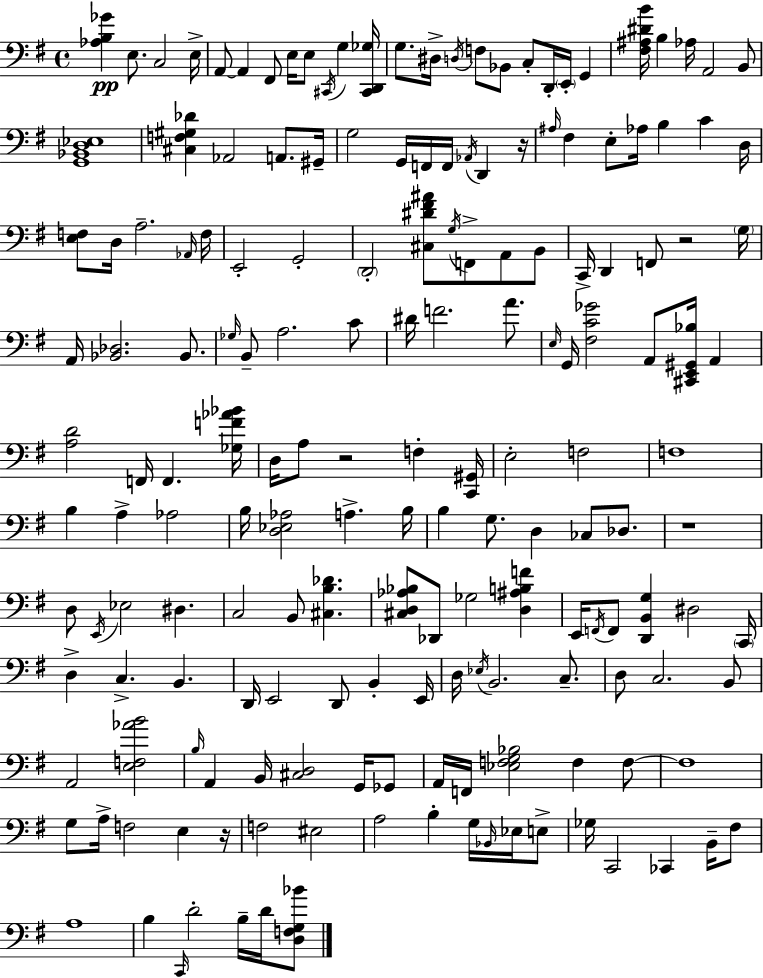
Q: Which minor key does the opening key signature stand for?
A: E minor